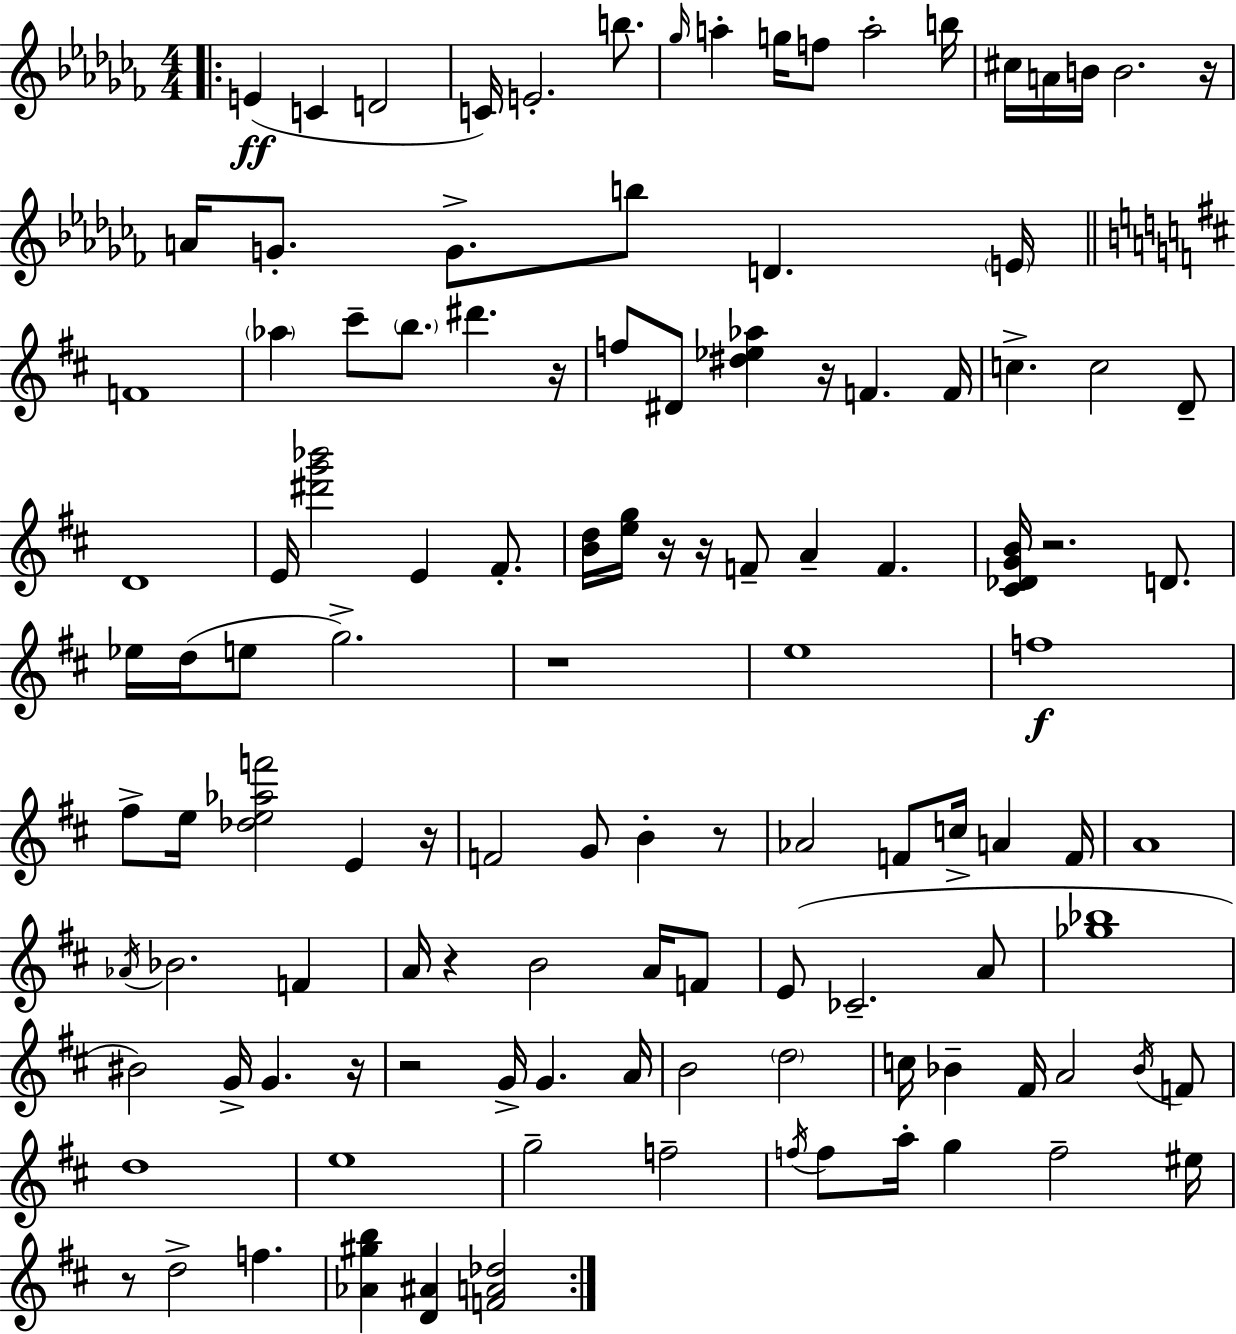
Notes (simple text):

E4/q C4/q D4/h C4/s E4/h. B5/e. {Gb5/s} A5/q G5/s F5/e A5/h B5/s C#5/s A4/s B4/s B4/h. R/s A4/s G4/e. G4/e. B5/e D4/q. E4/s F4/w Ab5/q C#6/e B5/e. D#6/q. R/s F5/e D#4/e [D#5,Eb5,Ab5]/q R/s F4/q. F4/s C5/q. C5/h D4/e D4/w E4/s [D#6,G6,Bb6]/h E4/q F#4/e. [B4,D5]/s [E5,G5]/s R/s R/s F4/e A4/q F4/q. [C#4,Db4,G4,B4]/s R/h. D4/e. Eb5/s D5/s E5/e G5/h. R/w E5/w F5/w F#5/e E5/s [Db5,E5,Ab5,F6]/h E4/q R/s F4/h G4/e B4/q R/e Ab4/h F4/e C5/s A4/q F4/s A4/w {Ab4/s} Bb4/h. F4/q A4/s R/q B4/h A4/s F4/e E4/e Cb4/h. A4/e [Gb5,Bb5]/w B#4/h G4/s G4/q. R/s R/h G4/s G4/q. A4/s B4/h D5/h C5/s Bb4/q F#4/s A4/h {Bb4/s} F4/e D5/w E5/w G5/h F5/h {F5/s} F5/e A5/s G5/q F5/h E#5/s R/e D5/h F5/q. [Ab4,G#5,B5]/q [D4,A#4]/q [F4,A4,Db5]/h